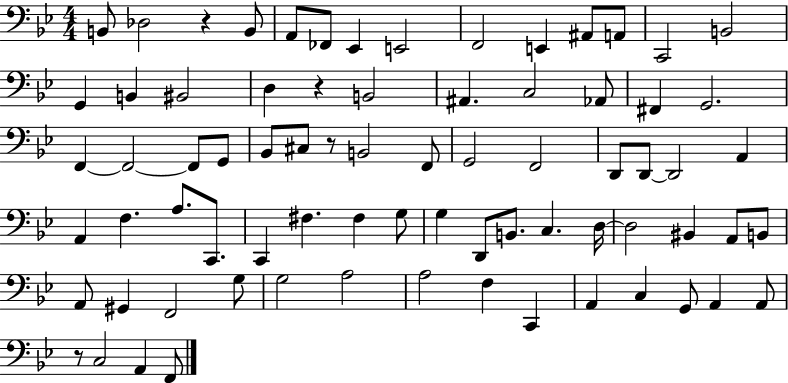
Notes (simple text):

B2/e Db3/h R/q B2/e A2/e Fb2/e Eb2/q E2/h F2/h E2/q A#2/e A2/e C2/h B2/h G2/q B2/q B#2/h D3/q R/q B2/h A#2/q. C3/h Ab2/e F#2/q G2/h. F2/q F2/h F2/e G2/e Bb2/e C#3/e R/e B2/h F2/e G2/h F2/h D2/e D2/e D2/h A2/q A2/q F3/q. A3/e. C2/e. C2/q F#3/q. F#3/q G3/e G3/q D2/e B2/e. C3/q. D3/s D3/h B#2/q A2/e B2/e A2/e G#2/q F2/h G3/e G3/h A3/h A3/h F3/q C2/q A2/q C3/q G2/e A2/q A2/e R/e C3/h A2/q F2/e